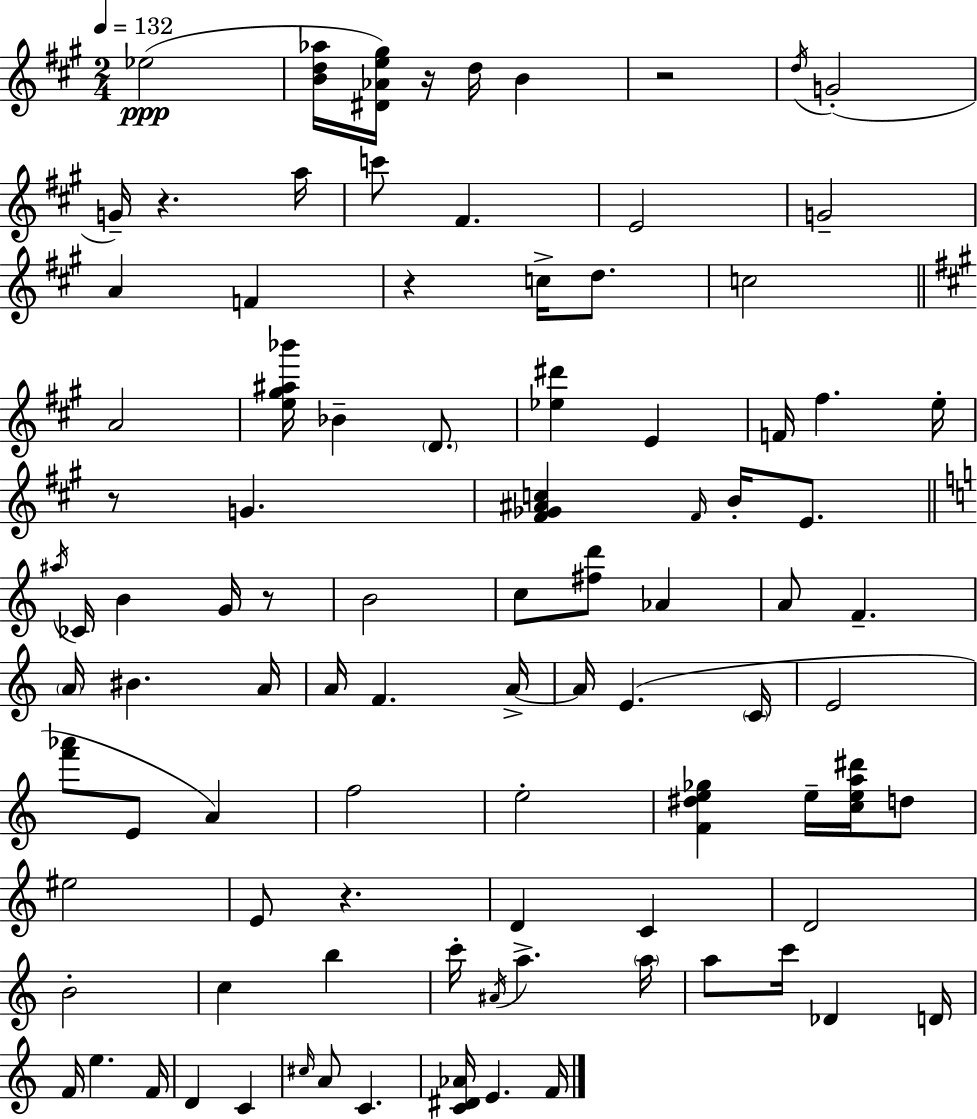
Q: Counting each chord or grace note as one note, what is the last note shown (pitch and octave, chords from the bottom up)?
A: F4